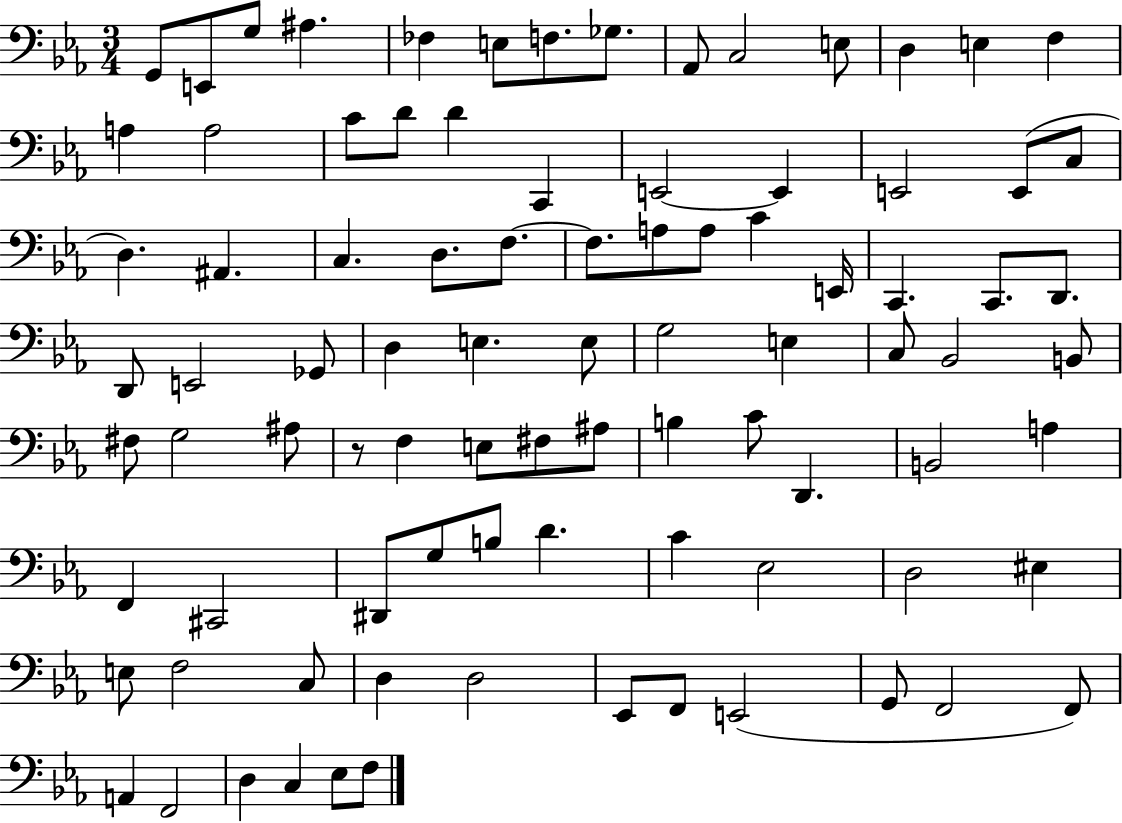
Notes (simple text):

G2/e E2/e G3/e A#3/q. Fb3/q E3/e F3/e. Gb3/e. Ab2/e C3/h E3/e D3/q E3/q F3/q A3/q A3/h C4/e D4/e D4/q C2/q E2/h E2/q E2/h E2/e C3/e D3/q. A#2/q. C3/q. D3/e. F3/e. F3/e. A3/e A3/e C4/q E2/s C2/q. C2/e. D2/e. D2/e E2/h Gb2/e D3/q E3/q. E3/e G3/h E3/q C3/e Bb2/h B2/e F#3/e G3/h A#3/e R/e F3/q E3/e F#3/e A#3/e B3/q C4/e D2/q. B2/h A3/q F2/q C#2/h D#2/e G3/e B3/e D4/q. C4/q Eb3/h D3/h E#3/q E3/e F3/h C3/e D3/q D3/h Eb2/e F2/e E2/h G2/e F2/h F2/e A2/q F2/h D3/q C3/q Eb3/e F3/e